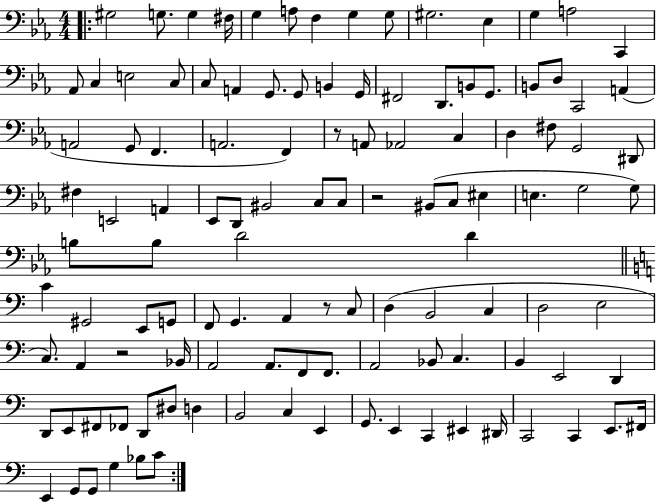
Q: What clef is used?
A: bass